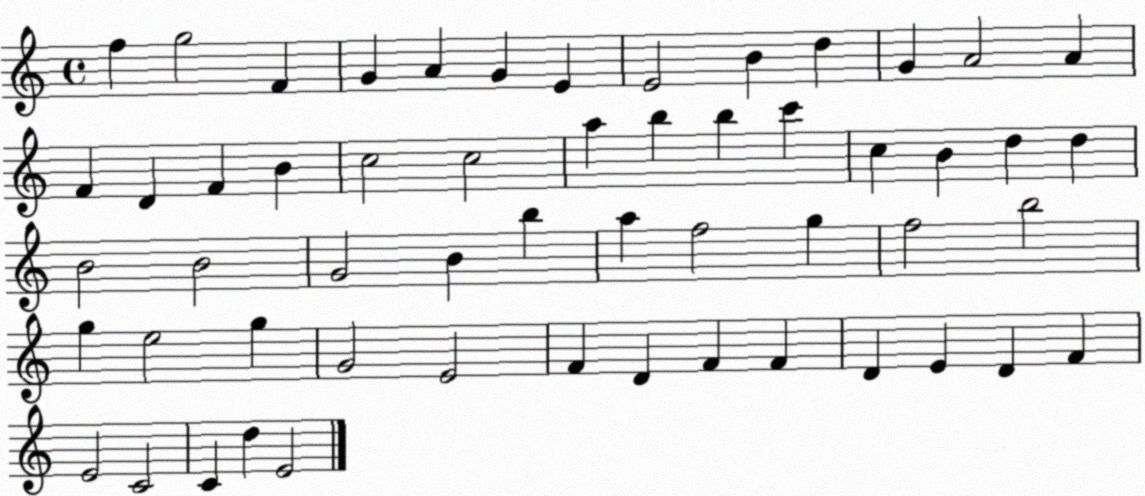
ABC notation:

X:1
T:
M:C
L:1/8
K:C
f2 g4 F2 | G2 A2 G2 E2 | E4 B2 d2 | G2 A4 A2 |
F2 D2 F2 B2 | c4 c4 | a2 b2 b2 c'2 | c2 B2 d2 d2 |
B4 B4 | G4 B2 b2 | a2 f4 g2 | f4 b4 |
g2 e4 g2 | G4 E4 | F2 D2 F2 F2 | D2 E2 D2 F2 |
E4 C4 | C2 d2 E4 |]